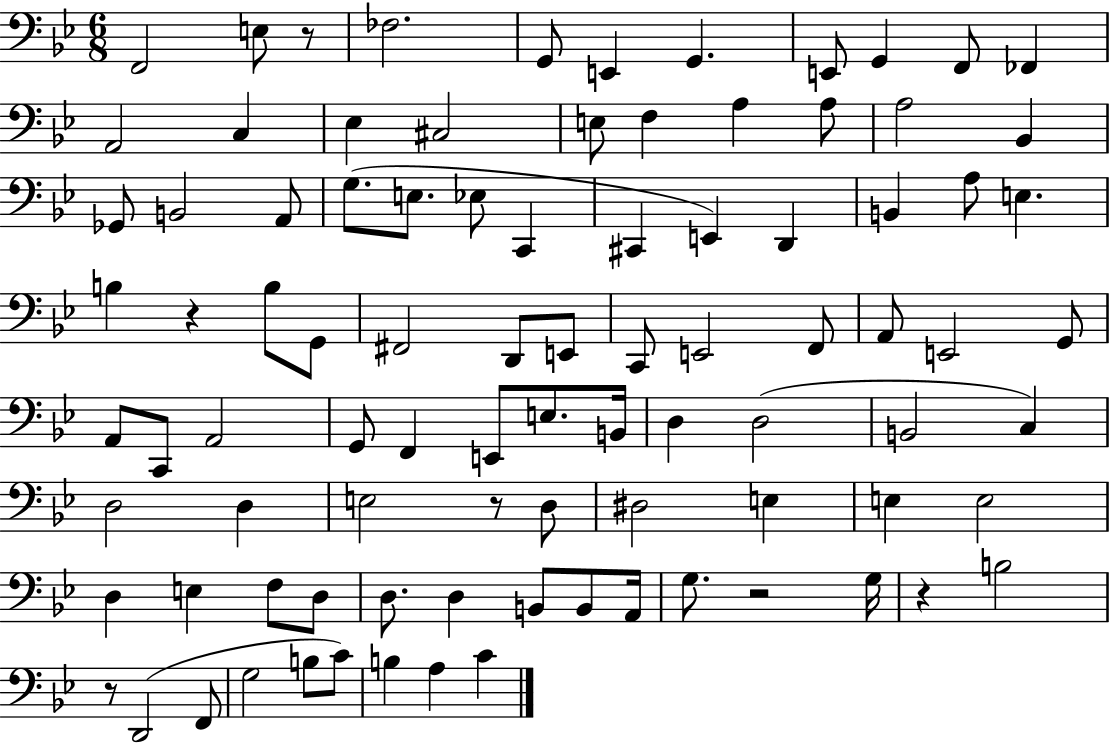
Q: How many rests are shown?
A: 6